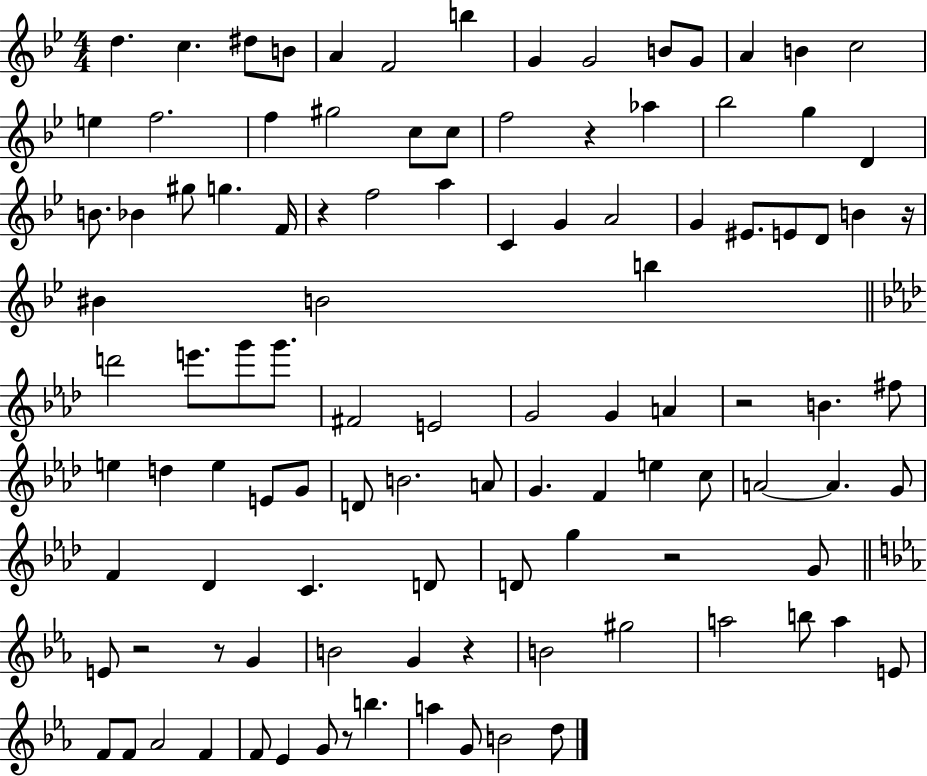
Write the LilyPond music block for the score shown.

{
  \clef treble
  \numericTimeSignature
  \time 4/4
  \key bes \major
  d''4. c''4. dis''8 b'8 | a'4 f'2 b''4 | g'4 g'2 b'8 g'8 | a'4 b'4 c''2 | \break e''4 f''2. | f''4 gis''2 c''8 c''8 | f''2 r4 aes''4 | bes''2 g''4 d'4 | \break b'8. bes'4 gis''8 g''4. f'16 | r4 f''2 a''4 | c'4 g'4 a'2 | g'4 eis'8. e'8 d'8 b'4 r16 | \break bis'4 b'2 b''4 | \bar "||" \break \key f \minor d'''2 e'''8. g'''8 g'''8. | fis'2 e'2 | g'2 g'4 a'4 | r2 b'4. fis''8 | \break e''4 d''4 e''4 e'8 g'8 | d'8 b'2. a'8 | g'4. f'4 e''4 c''8 | a'2~ a'4. g'8 | \break f'4 des'4 c'4. d'8 | d'8 g''4 r2 g'8 | \bar "||" \break \key c \minor e'8 r2 r8 g'4 | b'2 g'4 r4 | b'2 gis''2 | a''2 b''8 a''4 e'8 | \break f'8 f'8 aes'2 f'4 | f'8 ees'4 g'8 r8 b''4. | a''4 g'8 b'2 d''8 | \bar "|."
}